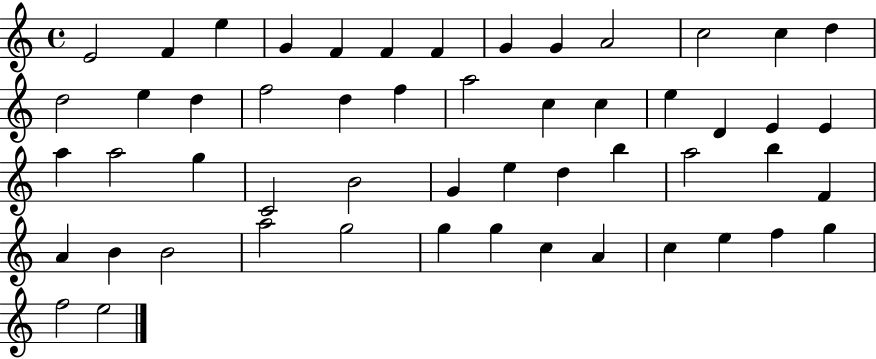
{
  \clef treble
  \time 4/4
  \defaultTimeSignature
  \key c \major
  e'2 f'4 e''4 | g'4 f'4 f'4 f'4 | g'4 g'4 a'2 | c''2 c''4 d''4 | \break d''2 e''4 d''4 | f''2 d''4 f''4 | a''2 c''4 c''4 | e''4 d'4 e'4 e'4 | \break a''4 a''2 g''4 | c'2 b'2 | g'4 e''4 d''4 b''4 | a''2 b''4 f'4 | \break a'4 b'4 b'2 | a''2 g''2 | g''4 g''4 c''4 a'4 | c''4 e''4 f''4 g''4 | \break f''2 e''2 | \bar "|."
}